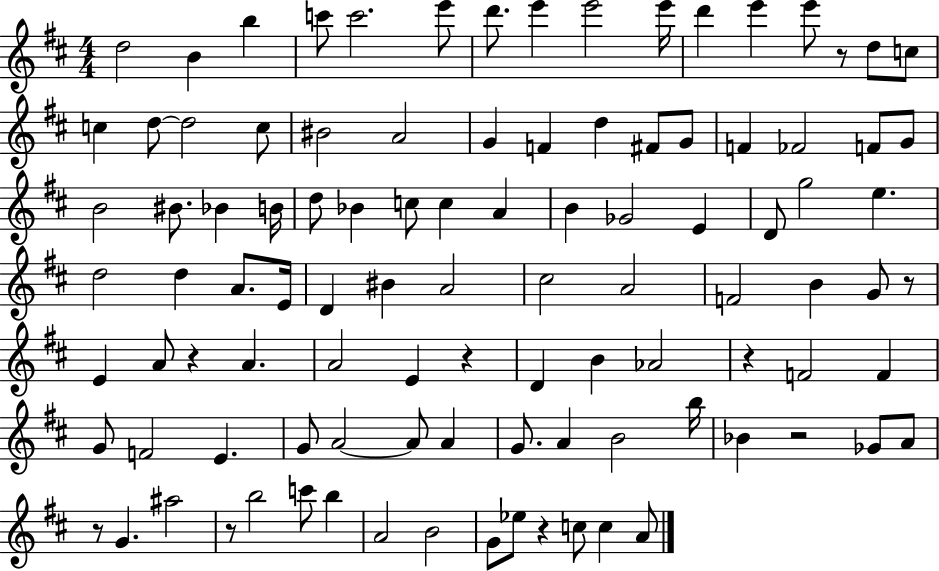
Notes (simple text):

D5/h B4/q B5/q C6/e C6/h. E6/e D6/e. E6/q E6/h E6/s D6/q E6/q E6/e R/e D5/e C5/e C5/q D5/e D5/h C5/e B#4/h A4/h G4/q F4/q D5/q F#4/e G4/e F4/q Fb4/h F4/e G4/e B4/h B#4/e. Bb4/q B4/s D5/e Bb4/q C5/e C5/q A4/q B4/q Gb4/h E4/q D4/e G5/h E5/q. D5/h D5/q A4/e. E4/s D4/q B#4/q A4/h C#5/h A4/h F4/h B4/q G4/e R/e E4/q A4/e R/q A4/q. A4/h E4/q R/q D4/q B4/q Ab4/h R/q F4/h F4/q G4/e F4/h E4/q. G4/e A4/h A4/e A4/q G4/e. A4/q B4/h B5/s Bb4/q R/h Gb4/e A4/e R/e G4/q. A#5/h R/e B5/h C6/e B5/q A4/h B4/h G4/e Eb5/e R/q C5/e C5/q A4/e